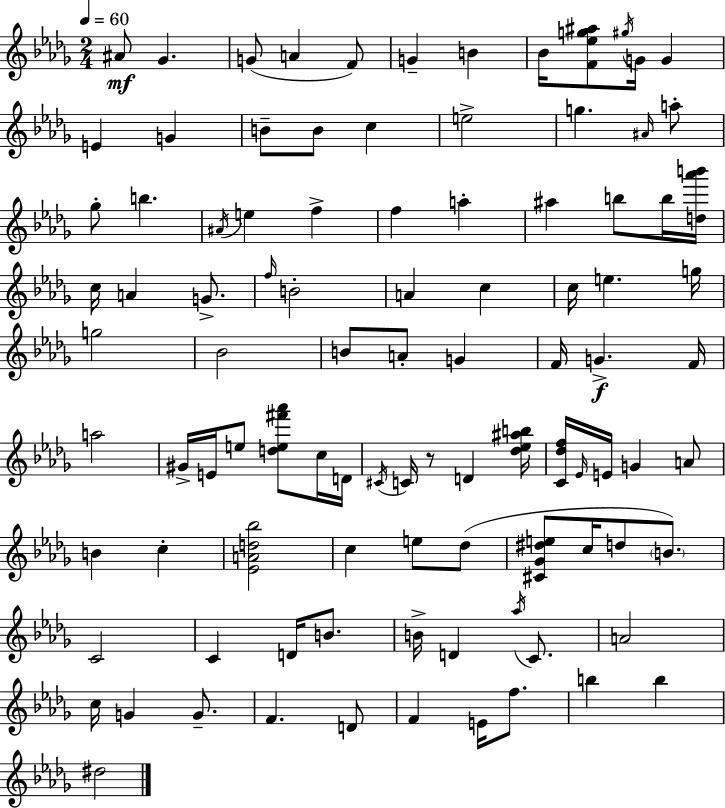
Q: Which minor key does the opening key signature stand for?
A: Bb minor